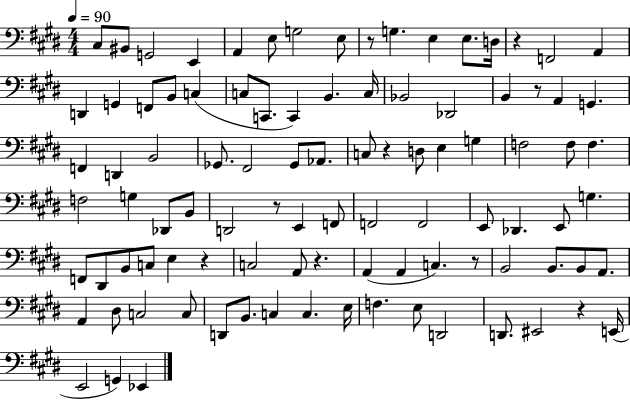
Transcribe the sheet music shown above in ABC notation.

X:1
T:
M:4/4
L:1/8
Q:1/4=90
K:E clef=bass
C, ^B,, =G,,4 E,,2 | A,,2 E, =G,4 E, | z =G,3 E,2 E,3/2 =D,/2 | z2 =F,,4 A,,2 |
=D,,2 =G,,2 =F,, B,, (=C,2 | =C, =C,,3/2 =C,,2) B,,3 =C,/2 | _B,,4 _D,,4 | B,,2 z A,,2 =G,,3 |
=F,,2 =D,,2 B,,4 | _G,,3/2 F,,4 _G,, _A,,3/2 | =C, z2 =D, E,2 =G,2 | =F,4 =F, =F,3 |
=F,4 =G,2 _D,, B,, | =D,,4 z E,,2 =F,, | =F,,4 =F,,4 | E,, _D,,3 E,, =G,3 |
=F,, D,, B,, =C, E,2 z2 | =C,4 A,, z3 | (A,,2 A,,2 =C,3) z | B,,4 B,,3/2 B,, A,,3/2 |
A,,2 D, =C,4 =C, | =D,, B,,3/2 =C,2 =C,3 E,/2 | =F,3 E, =D,,4 | =D,,3/2 ^E,,4 z2 (=E,,/2 |
E,,4 =G,,2) _E,,2 |]